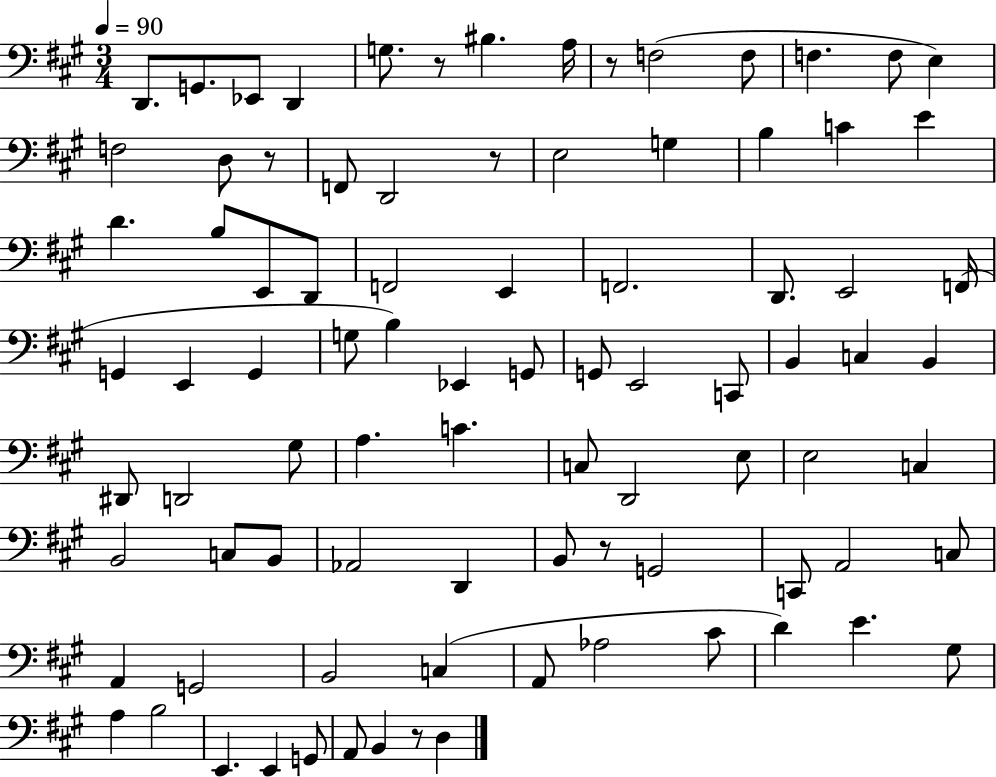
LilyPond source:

{
  \clef bass
  \numericTimeSignature
  \time 3/4
  \key a \major
  \tempo 4 = 90
  d,8. g,8. ees,8 d,4 | g8. r8 bis4. a16 | r8 f2( f8 | f4. f8 e4) | \break f2 d8 r8 | f,8 d,2 r8 | e2 g4 | b4 c'4 e'4 | \break d'4. b8 e,8 d,8 | f,2 e,4 | f,2. | d,8. e,2 f,16( | \break g,4 e,4 g,4 | g8 b4) ees,4 g,8 | g,8 e,2 c,8 | b,4 c4 b,4 | \break dis,8 d,2 gis8 | a4. c'4. | c8 d,2 e8 | e2 c4 | \break b,2 c8 b,8 | aes,2 d,4 | b,8 r8 g,2 | c,8 a,2 c8 | \break a,4 g,2 | b,2 c4( | a,8 aes2 cis'8 | d'4) e'4. gis8 | \break a4 b2 | e,4. e,4 g,8 | a,8 b,4 r8 d4 | \bar "|."
}